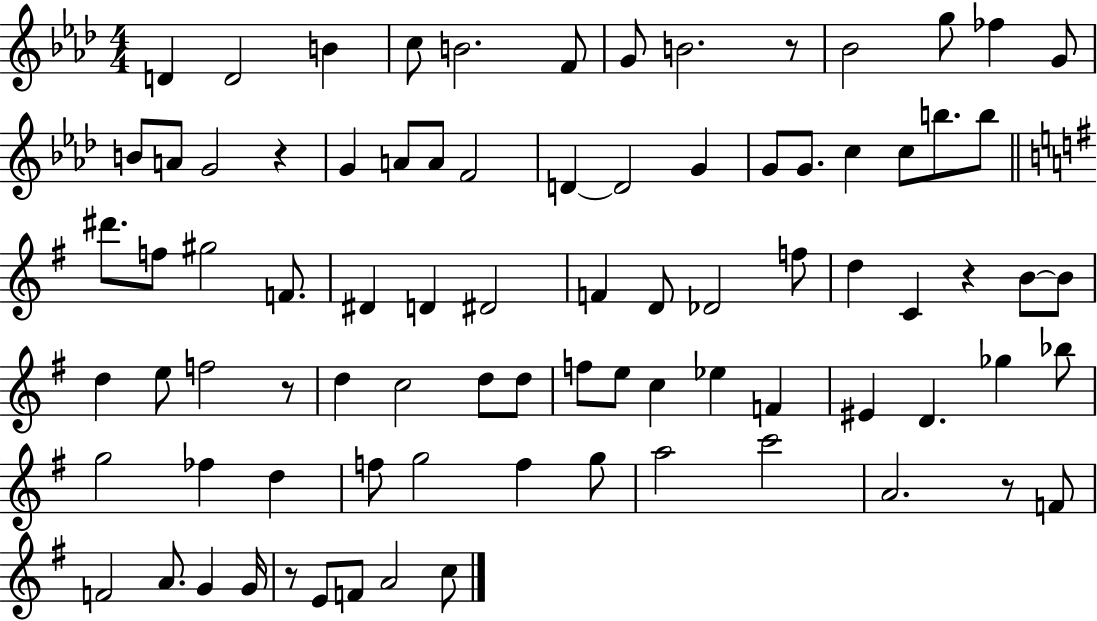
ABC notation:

X:1
T:
M:4/4
L:1/8
K:Ab
=D2 =D4 =B2 | c =B6 F | G =B6 z | B4 g _f2 G |
=B =A G4 z2 | G2 =A =A F4 | =D2- =D4 G2 | G G3/2 c2 c =b3/2 =b ||
K:Em
^d'3/2 =f ^g4 =F3/2 | ^D2 =D2 ^D4 | =F2 D _D4 =f | d2 C2 z2 B- B |
d2 e =f4 z | d2 c4 d d | =f e c2 _e2 =F2 | ^E2 D3 _g2 _b |
g4 _f2 d2 | =f g4 =f2 g | a4 c'4 | A6 z =F |
=F4 A3/2 G2 G/2 | z E =F A4 c |]